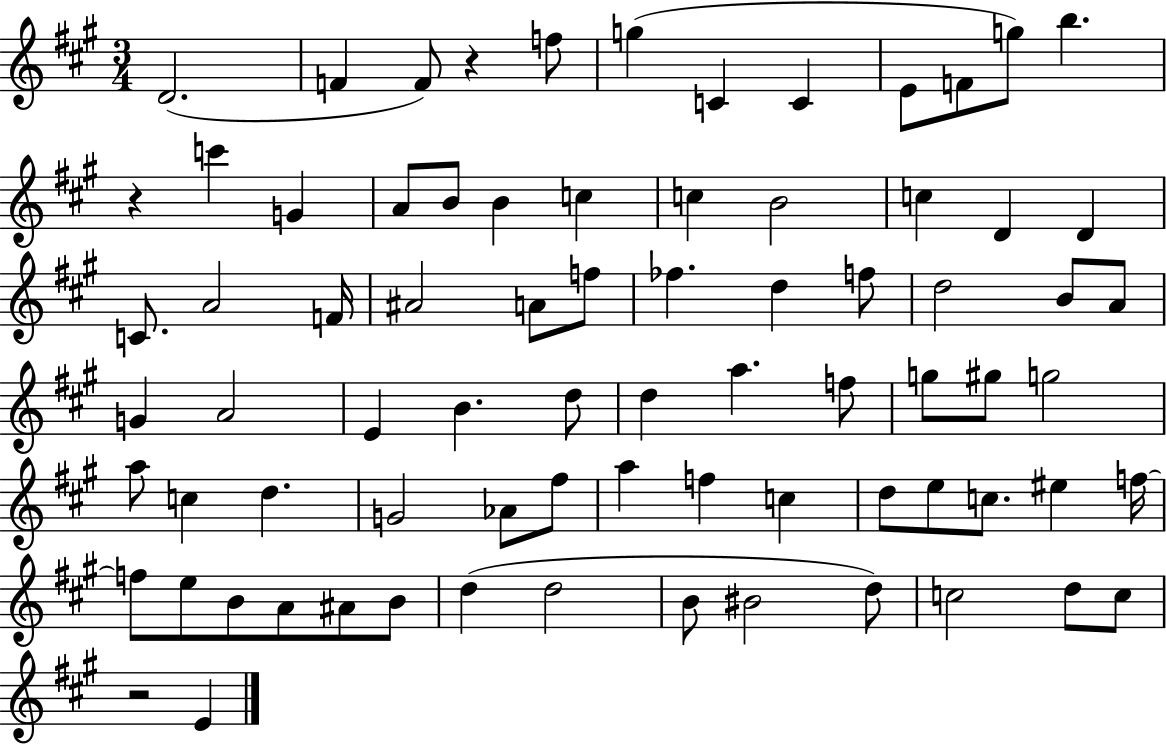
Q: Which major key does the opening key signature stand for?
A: A major